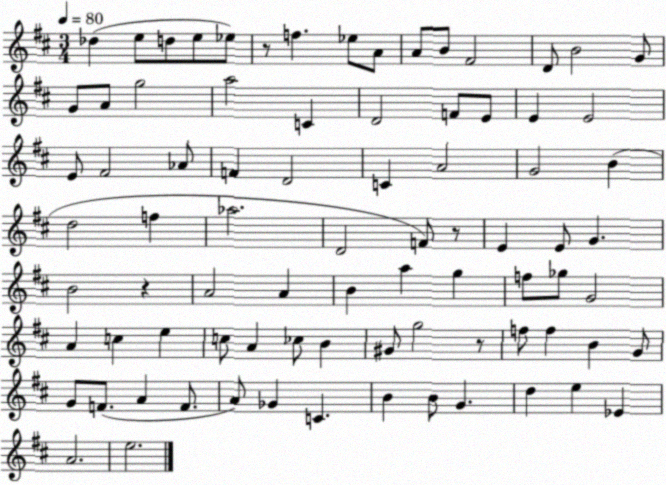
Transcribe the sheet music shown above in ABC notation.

X:1
T:
M:3/4
L:1/8
Q:1/4=80
K:D
(_d2 e =d e _e) | z =f3 _e A | A B F4 | D B4 G |
G A g4 | a4 =C2 | D4 =F E | E2 E4 |
E F4 _A | =F2 D4 | =C2 A4 | G4 (B2 |
d4 =f2 | _a6 | D4 =F) z | E2 E G3 |
B4 z2 | A4 A2 | B2 a2 g2 | =f _g =G4 |
A2 =c2 e2 | =c A2 _c B2 | ^G =g4 z | =f =f2 B2 G |
G (=F3/2 A2 =F3/2 | A) _G2 =C3 | B2 B G3 | d2 e2 _E2 |
A6 | e6 |]